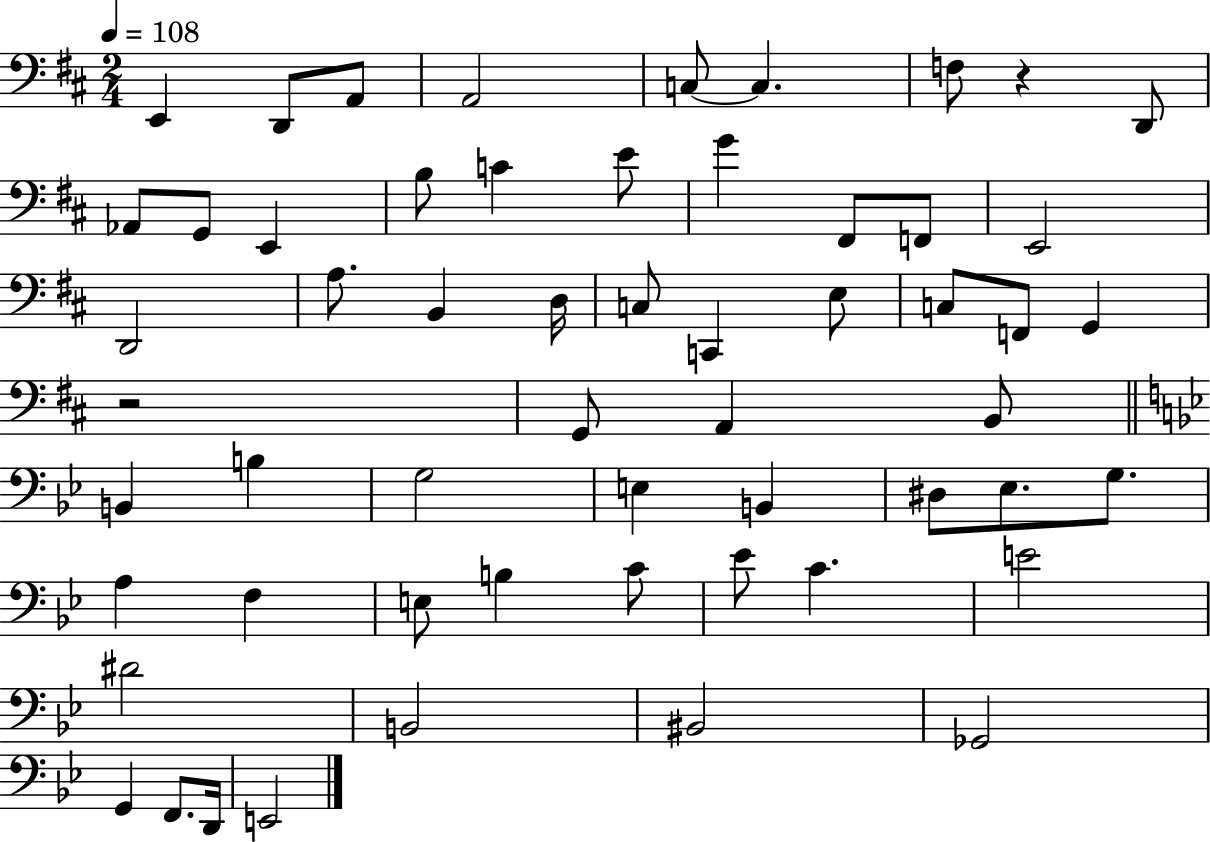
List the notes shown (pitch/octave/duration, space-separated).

E2/q D2/e A2/e A2/h C3/e C3/q. F3/e R/q D2/e Ab2/e G2/e E2/q B3/e C4/q E4/e G4/q F#2/e F2/e E2/h D2/h A3/e. B2/q D3/s C3/e C2/q E3/e C3/e F2/e G2/q R/h G2/e A2/q B2/e B2/q B3/q G3/h E3/q B2/q D#3/e Eb3/e. G3/e. A3/q F3/q E3/e B3/q C4/e Eb4/e C4/q. E4/h D#4/h B2/h B#2/h Gb2/h G2/q F2/e. D2/s E2/h